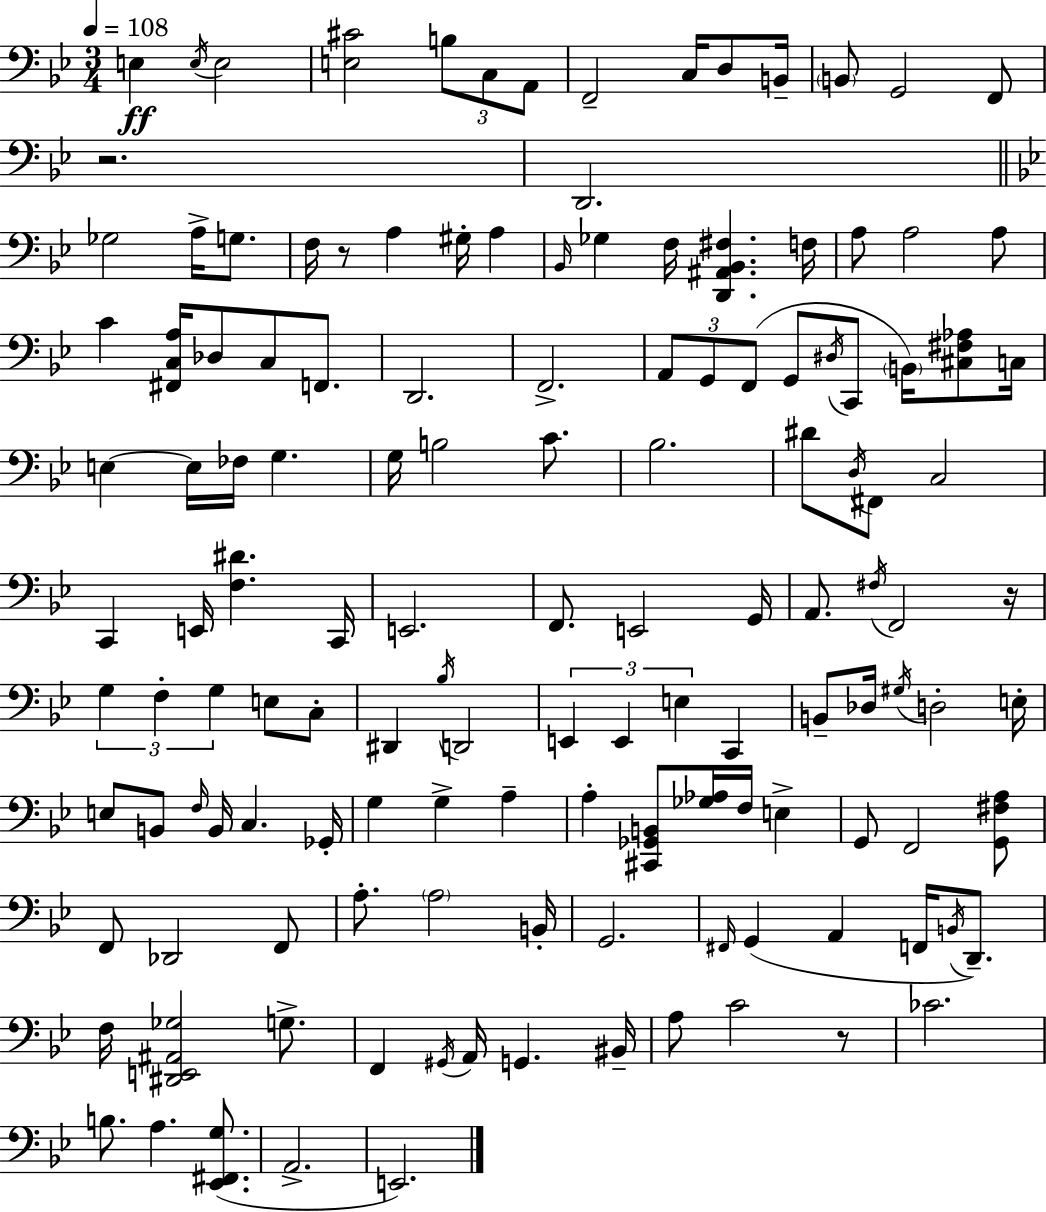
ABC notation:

X:1
T:
M:3/4
L:1/8
Q:1/4=108
K:Bb clef=bass
!ff!=E,2 {/=E,/2} =E,4 | [=E,^C]4 (3=B, =C, A,, | !tenuto!F,,4 C,/2 D, !tenuto!=B,,/2 | =B,, G,,4 F,, |
z6 | D,,6 ||
K:Gm clef=bass
_G,4 !accent!A,/2 =G,3/2 | F,/2 z A,2 .^G,/2 A,2 | {B,,/2} _G,2 F,/2 [D,,^A,,B,,^F,]3 =F,/2 | A, A,4 A, |
C2 [^F,,C,A,]/2 _D, C, =F,,3/2 | D,,6 | !accent!F,,6 | (3A,, G,, (F,, G,, {/^D,/2} C,, =B,,/2) [^C,^F,_A,] =C,/2 |
=E,2- =E,/2 _F,/2 G,3 | G,/2 =B,4 C3/2 | B,6 | ^D {/=D,/2} ^F,, C,4 |
C,,2 =E,,/2 [F,^D]3 C,,/2 | =E,,6 | F,,3/2 =E,,4 G,,/2 | A,,3/2 {/^F,/2} =F,,4 z/2 |
(3G,2 .F,2 G,2 =E, .C, | ^D,,2 {/B,/2} =D,,4 | (3=E,,2 =E,,2 =E,2 C,,2 | !tenuto!=B,, _D,/2 {/^G,/2} .=D,4 .=E,/2 |
=E, =B,, {F,/2} =B,,/2 C,3 ._G,,/2 | G,2 !accent!G,2 !tenuto!A,2 | .A,2 [^C,,_G,,=B,,] [_G,_A,]/2 F,/2 !accent!=E,2 | G,, F,,4 [G,,^F,A,] |
F,, _D,,4 F,, | .A,3/2 A,4 .=B,,/2 | G,,6 | {^F,,/2} (G,,2 A,,2 =F,,/2 {/=B,,/2} !tenuto!D,,3/2) |
F,/2 [^D,,=E,,^A,,_G,]4 !accent!=G,3/2 | F,,2 {/^G,,/2} A,,/2 =G,,3 !tenuto!^B,,/2 | A, C4 z | _C6 |
=B,3/2 A,3 ([E,,^F,,G,]3/2 | !accent!A,,6 | =E,,6) |]